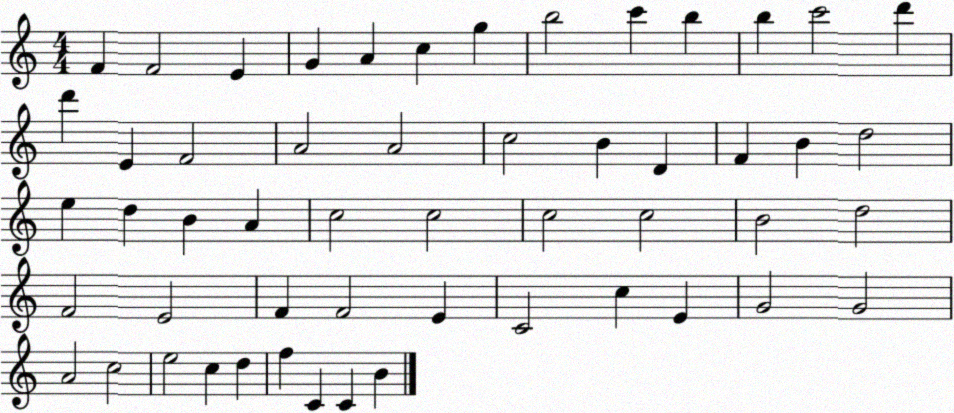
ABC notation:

X:1
T:
M:4/4
L:1/8
K:C
F2 F4 E2 | G2 A2 c2 g2 | b4 c'2 b2 | b2 c'4 d'2 |
d'2 E2 F4 | A4 A4 | c4 B2 D2 | F2 B2 d4 |
e2 d2 B2 A2 | c4 c4 | c4 c4 | B4 d4 |
F4 E4 | F2 F4 E2 | C4 c2 E2 | G4 G4 |
A4 c4 | e4 c2 d2 | f2 C2 C2 B2 |]